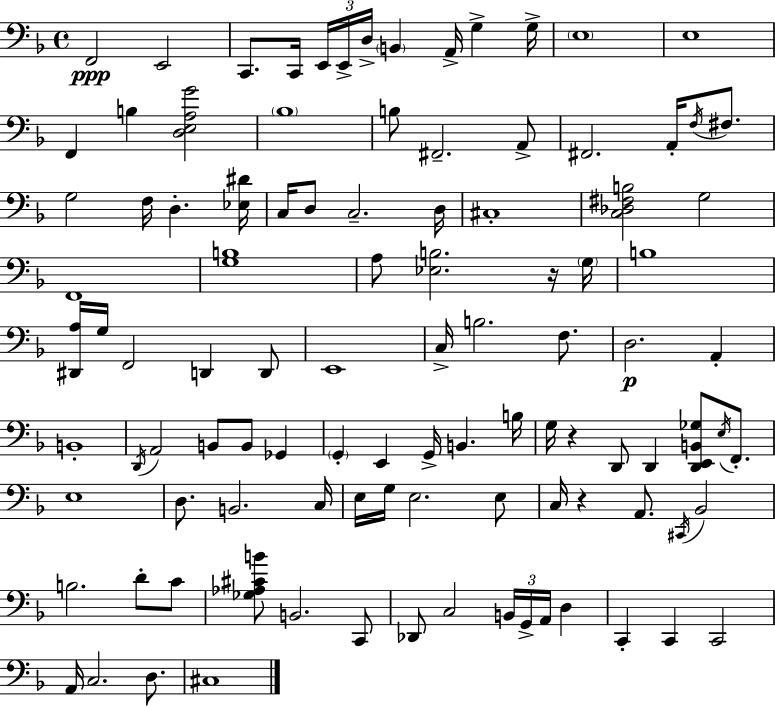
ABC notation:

X:1
T:
M:C
L:1/8
K:F clef=bass
!ppp!F,,4 E,,4 | C,,3/2 C,,/2 (3E,,/2 !accent!E,,/2 !accent!D,/2 =B,,2 !accent!A,,/2 !accent!G,2 !accent!G,/2 | E,8 | E,8 |
F,,2 =B,2 [D,E,A,G]4 | B,8 | =B, !tenuto!^F,,6 !accent!A,, | ^F,,6 .A,,/2 {/=F,/2} ^F,3/2 |
G,4 F,/2 .D,3 [_E,^D]/2 | C,/2 D, !tenuto!C,6 D,/2 | .^C,8 | [C,_D,^F,=B,]4 G,4 |
F,,8 | [G,=B,]8 | A, [_E,=B,]6 z/2 G,/2 | =B,8 |
[^D,,A,]/2 G,/2 F,,4 =D,,2 =D,, | E,,8 | !accent!C,/2 =B,6 F,3/2 | !p!D,6 .A,,2 |
.=B,,8 | {/D,,/2} A,,4 =B,, =B,, _G,,2 | .G,,2 E,,2 !accent!G,,/2 =B,,3 =B,/2 | G,/2 z2 D,, D,,2 [D,,E,,=B,,_G,] {/E,/2} .F,,3/2 |
E,8 | D,3/2 =B,,6 C,/2 | E,/2 G,/2 E,6 E, | C,/2 z2 A,,3/2 {/^C,,/2} B,,4 |
=B,6 .D C | [_G,_A,^C=B] =B,,6 =C,, | _D,, C,4 (3=B,,/2 !accent!G,,/2 A,,/2 =D,2 | .C,,2 C,,2 C,,4 |
A,,/2 C,6 D,3/2 | ^C,8 |]